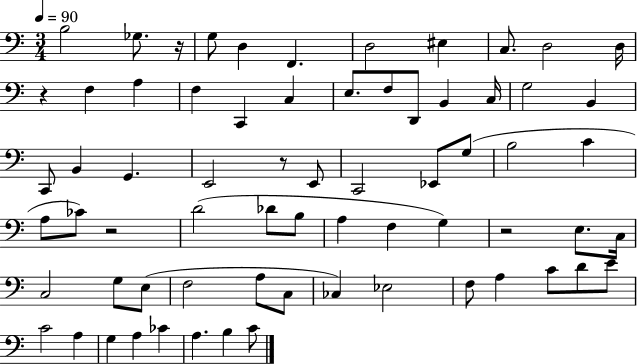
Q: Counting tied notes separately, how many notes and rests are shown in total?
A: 68